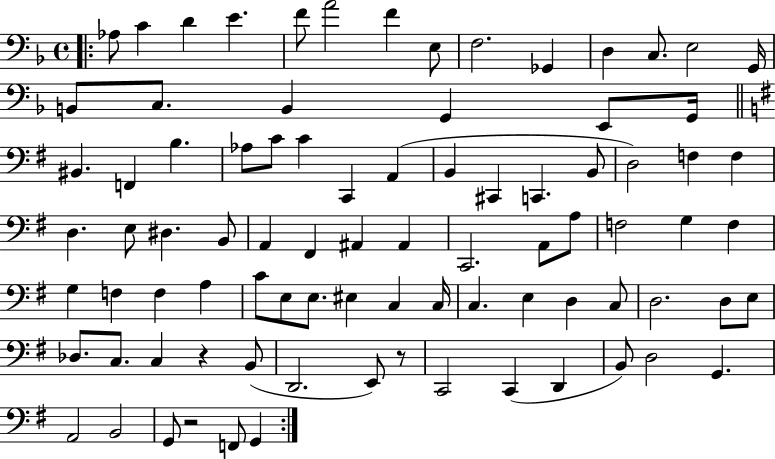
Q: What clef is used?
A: bass